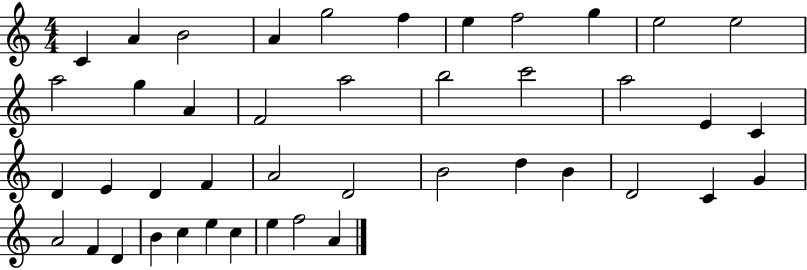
C4/q A4/q B4/h A4/q G5/h F5/q E5/q F5/h G5/q E5/h E5/h A5/h G5/q A4/q F4/h A5/h B5/h C6/h A5/h E4/q C4/q D4/q E4/q D4/q F4/q A4/h D4/h B4/h D5/q B4/q D4/h C4/q G4/q A4/h F4/q D4/q B4/q C5/q E5/q C5/q E5/q F5/h A4/q